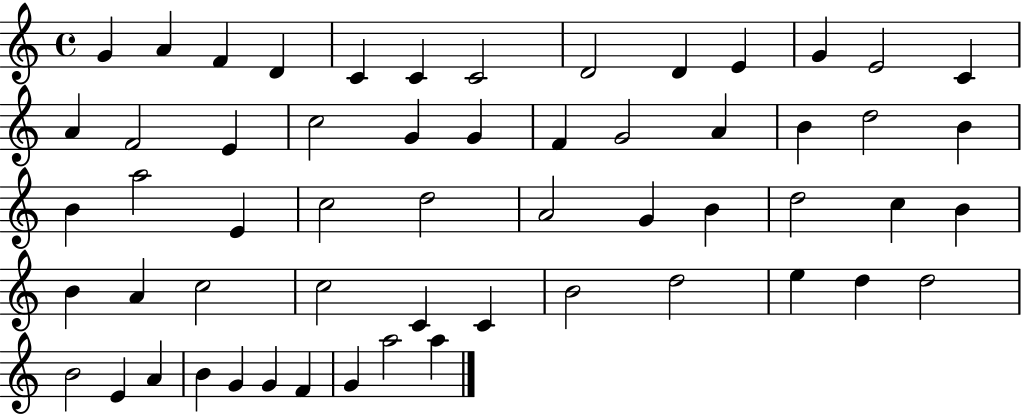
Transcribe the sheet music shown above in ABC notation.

X:1
T:
M:C
L:1/8
K:C
G2 A2 F2 D2 | C2 C2 C4 | D4 D2 E2 | G2 E4 C2 |
A2 F4 E2 | c4 G2 G2 | F2 G4 A2 | B2 d4 B2 |
B2 a4 E2 | c4 d4 | A4 G2 B2 | d4 c2 B2 |
B2 A2 c4 | c4 C2 C2 | B4 d4 | e2 d2 d4 |
B4 E2 A2 | B2 G2 G2 F2 | G2 a4 a2 |]